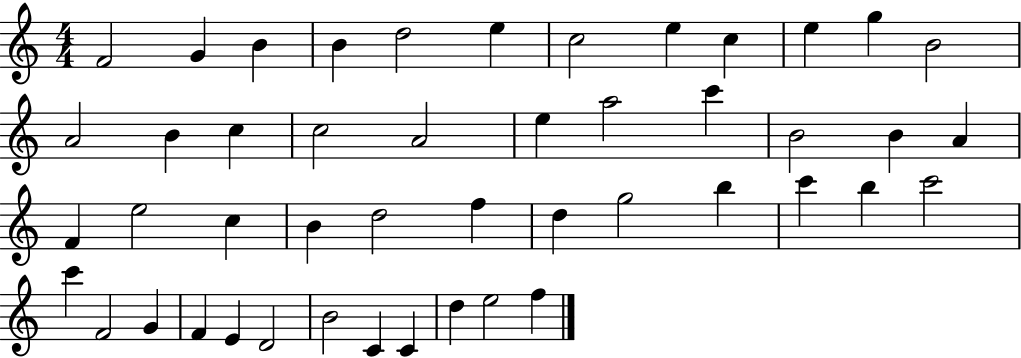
F4/h G4/q B4/q B4/q D5/h E5/q C5/h E5/q C5/q E5/q G5/q B4/h A4/h B4/q C5/q C5/h A4/h E5/q A5/h C6/q B4/h B4/q A4/q F4/q E5/h C5/q B4/q D5/h F5/q D5/q G5/h B5/q C6/q B5/q C6/h C6/q F4/h G4/q F4/q E4/q D4/h B4/h C4/q C4/q D5/q E5/h F5/q